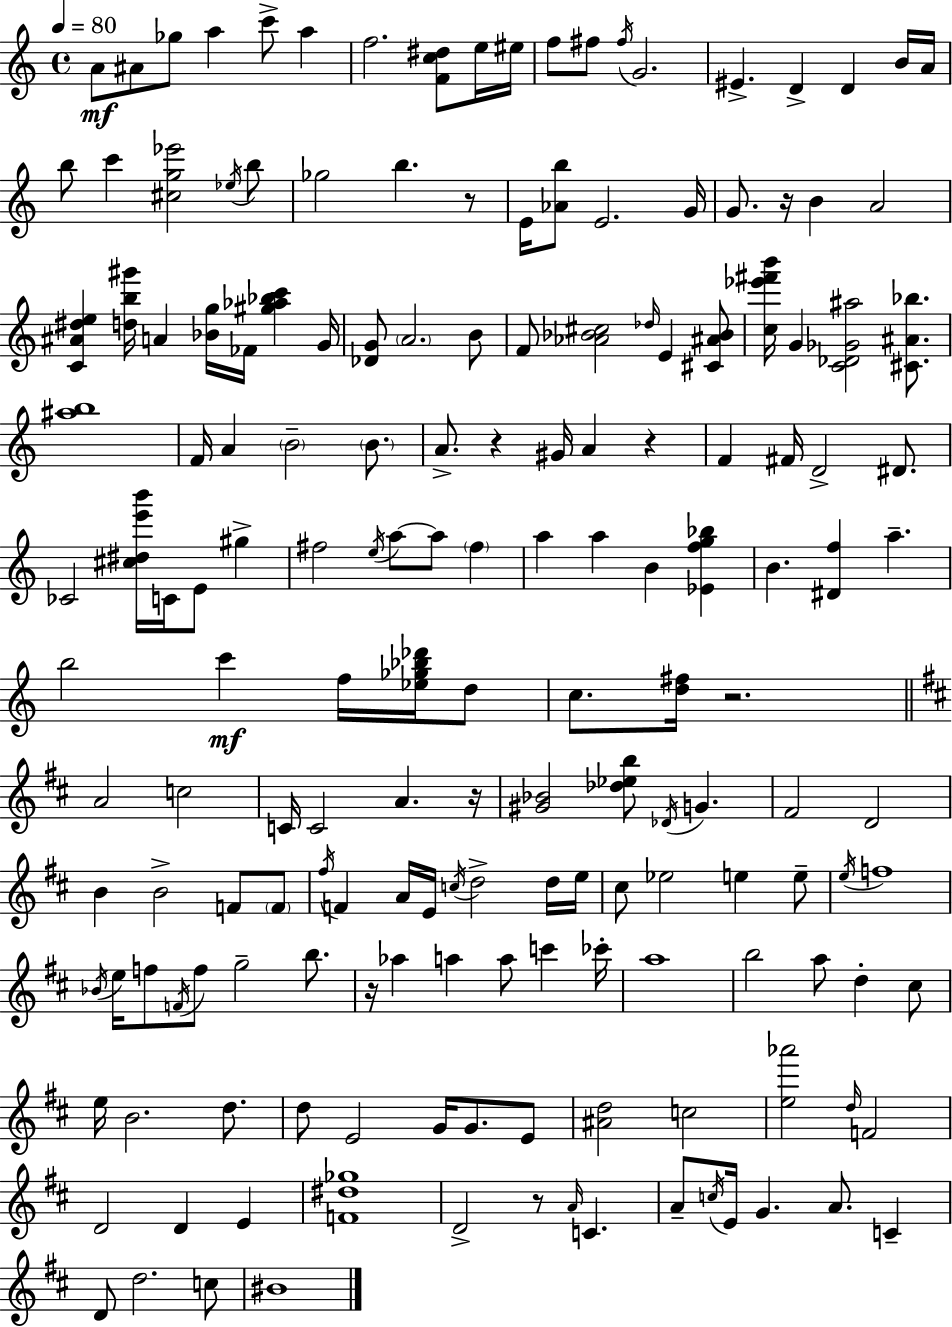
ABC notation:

X:1
T:
M:C
L:1/8
Q:1/4=80
K:C
!mf!A ^A _g =a2 !accent!c' =a2 | f6 [Fc^d] e/2 ^e/2 | f ^f {/^f/2} G6 | !accent!^E3 !accent!D2 D2 B/2 A/2 |
b c'2 [^cg_e']4 {/_e/2} b | _g4 b3 z | E/2 [_Ab] E6 G/2 | G3/2 z/2 B2 A4 |
[C^A^de]2 [=db^g']/2 =A2 [_B=g]/2 _F/2 [^g_a_bc']2 =G/2 | [_DG] A6 B | F [_A_B^c]4 {_d/2} E2 [^C^A_B] | [c_e'^f'b']/2 G2 [C_D_G^a]4 [^C^A_b]3/2 |
[^ab]8 | F/2 A2 !tenuto!B4 B3/2 | !accent!A3/2 z2 ^G/2 A2 z2 | F2 ^F/2 !accent!D4 ^D3/2 |
_C4 [^c^de'b']/2 =C/2 E !accent!^g2 | ^f4 {/e/2} a- a ^f2 | a2 a2 B2 [_Efg_b]2 | B3 [^Df]2 !tenuto!a3 |
b4 !mf!c'2 f/2 [_e_g_b_d']/2 =d | c3/2 [d^f]/2 z6 ||
K:Bm
A4 =c4 | =C/2 =C4 A3 z/2 | [^G_B]4 [_d_e=b] {/_D/2} =G3 | F4 D4 |
B2 !accent!B4 =F =F | {/f/2} =F2 A/2 E/2 {/=c/2} !accent!d4 d/2 e/2 | c _e4 =e2 !tenuto!=e | {/e/2} =f8 |
{/_B/2} e/2 =f {/=F/2} =f !tenuto!g4 =b3/2 | z/2 _a2 =a2 =a =c'2 ._c'/2 | a8 | b4 a .d2 c |
e/2 B6 d3/2 | d E4 G/2 G3/2 E | [^Ad]4 =c4 | [e_a']4 {d/2} =F4 |
D4 D2 E2 | [=F^d_g]8 | !accent!D4 z {A/2} =C3 | !tenuto!A {/=c/2} E/2 G3 A3/2 !tenuto!=C2 |
D d6 =c | ^B8 |]